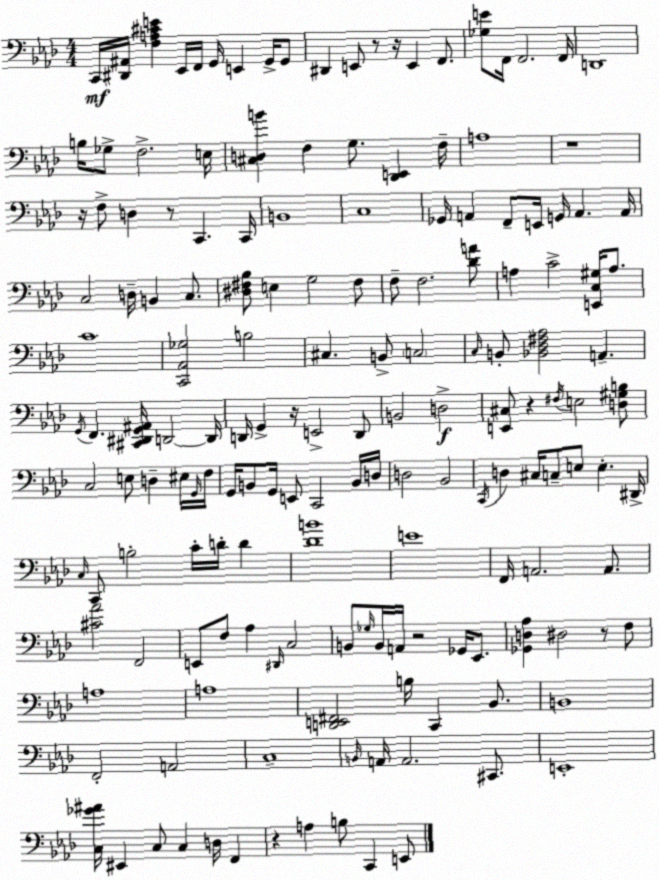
X:1
T:
M:4/4
L:1/8
K:Fm clef=bass
!mf!C,,/2 [^D,,^A,,]/2 [F,=A,^C=E]2 _E,,/2 F,,/2 G,,/2 =E,,2 !accent!G,,/2 G,, | ^D,,2 =E,, z z/2 =E,,2 F,,3/2 | [_G,=E] F,,/2 F,,6 F,,/2 | =D,,8 |
=B,/2 !accent!_G, !accent!F,6 =E,/2 | [^C,=D,=B]2 F,2 G,3/2 [_D,,=E,,]2 !tenuto!F,/2 | =A,8 | z8 |
z/2 !accent!F, =D,2 z C,,3 C,,/2 | =B,,8 | C,8 | _G,,/2 =A,,2 !tenuto!F,, =E,,/2 =G,,/2 =A,,3 =A,,/2 |
C,4 !tenuto!=D,/2 =B,,2 C,3/2 | [^D,^F,B,] =E,2 G,4 ^F, | !tenuto!F, F,6 [D=A] | =A,2 !accent!C4 [=E,,C,^G,]/2 =A,3/2 |
C8 | [C,,A,,_G,]4 =B,4 | ^C,3 !accent!=B,, =C,4 | {C,/2} .=B,, [_B,,D,^F,A,]4 !tenuto!=A,,3 |
{/G,,/2} F,,3 [^C,,^D,,G,,^A,,]/2 =D,,4- =D,,/2 | =D,,/2 !accent!G,,2 z/2 !accent!=E,,4 =D,, | =B,,4 !f!!accent!=D,4 | [=E,,^C,] z2 {/^F,/2} =E,4 [=D,^G,=B,] |
C,4 =E, !tenuto!=D,2 ^E,/2 {G,,/2} F,/2 | G,,/2 =B,, G,,/2 =E,, C,,4 =B,,/2 =D,/2 | =D,4 B,,4 | {/C,,/2} =D,2 ^C,/2 !tenuto!=C, =E, .=E,3 !accent!^D,,/2 |
{C,/2} C,, .=B,4 .C/2 .=D/2 =D2 | [D=B]8 | =E8 | F,,/2 =A,,6 =A,,3/2 |
[^CA]4 F,,4 | =E,, F, A,2 {^D,,/2} C,4 | =B,, {_G,/2} =B,,/2 =A,,/2 z4 _G,,/2 E,,3/2 | [_G,,=D,A,]2 ^D,4 z F, |
=A,8 | =A,8 | [=D,,=E,,^F,,]4 =B,/2 C,,2 _B,,3/2 | =B,,8 |
.F,,4 =A,,4 | !tenuto!C,8 | {=B,,/2} =A,,/2 =A,,6 ^C,,3/2 | .=E,,8 |
[C,_G^A]/2 ^E,,2 C, C,2 =D,/2 F,,2 | z2 =A,2 =B, C,,2 =E,, |]